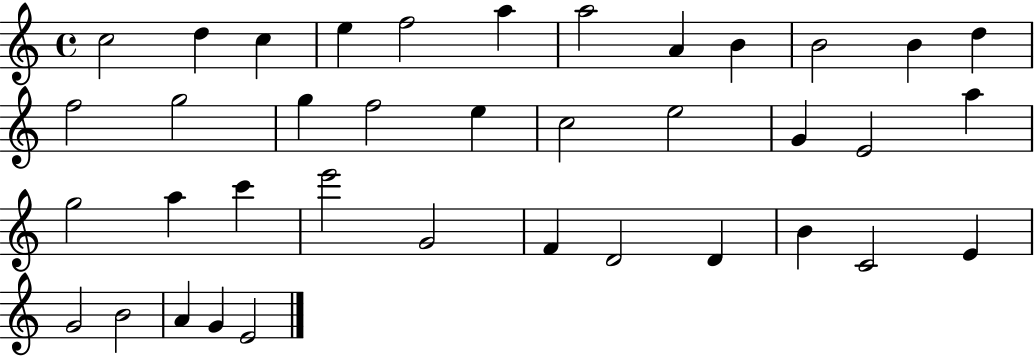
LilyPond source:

{
  \clef treble
  \time 4/4
  \defaultTimeSignature
  \key c \major
  c''2 d''4 c''4 | e''4 f''2 a''4 | a''2 a'4 b'4 | b'2 b'4 d''4 | \break f''2 g''2 | g''4 f''2 e''4 | c''2 e''2 | g'4 e'2 a''4 | \break g''2 a''4 c'''4 | e'''2 g'2 | f'4 d'2 d'4 | b'4 c'2 e'4 | \break g'2 b'2 | a'4 g'4 e'2 | \bar "|."
}